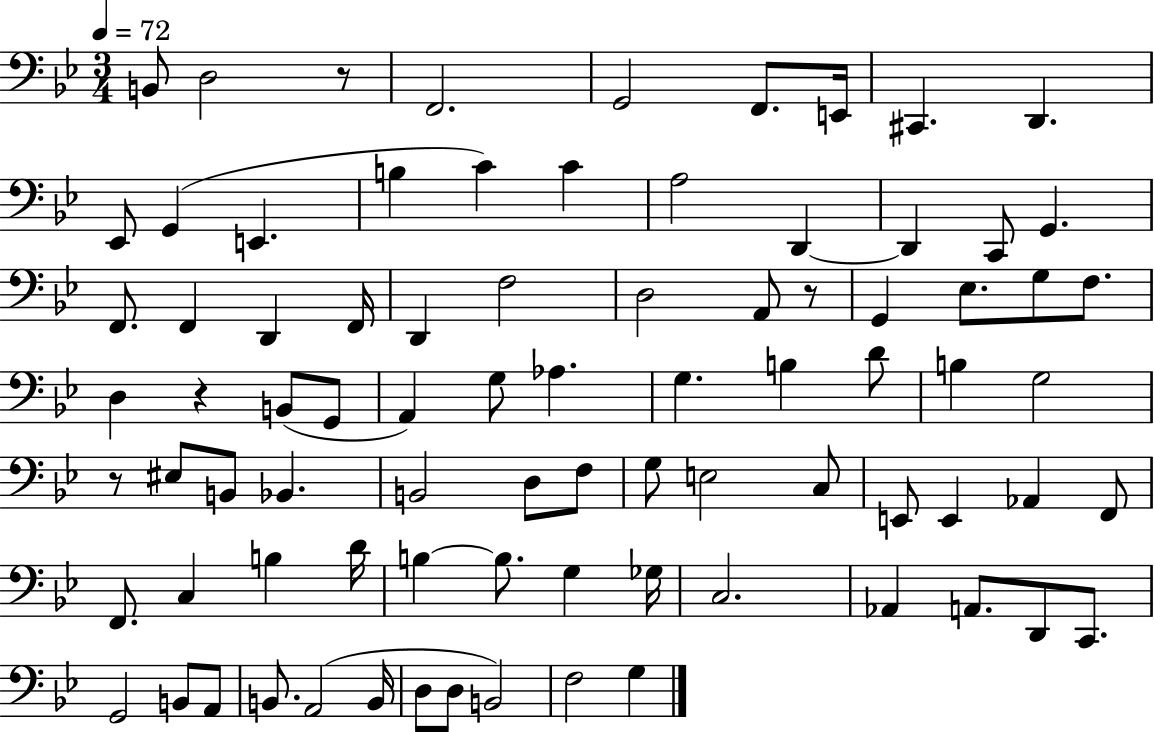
{
  \clef bass
  \numericTimeSignature
  \time 3/4
  \key bes \major
  \tempo 4 = 72
  b,8 d2 r8 | f,2. | g,2 f,8. e,16 | cis,4. d,4. | \break ees,8 g,4( e,4. | b4 c'4) c'4 | a2 d,4~ | d,4 c,8 g,4. | \break f,8. f,4 d,4 f,16 | d,4 f2 | d2 a,8 r8 | g,4 ees8. g8 f8. | \break d4 r4 b,8( g,8 | a,4) g8 aes4. | g4. b4 d'8 | b4 g2 | \break r8 eis8 b,8 bes,4. | b,2 d8 f8 | g8 e2 c8 | e,8 e,4 aes,4 f,8 | \break f,8. c4 b4 d'16 | b4~ b8. g4 ges16 | c2. | aes,4 a,8. d,8 c,8. | \break g,2 b,8 a,8 | b,8. a,2( b,16 | d8 d8 b,2) | f2 g4 | \break \bar "|."
}